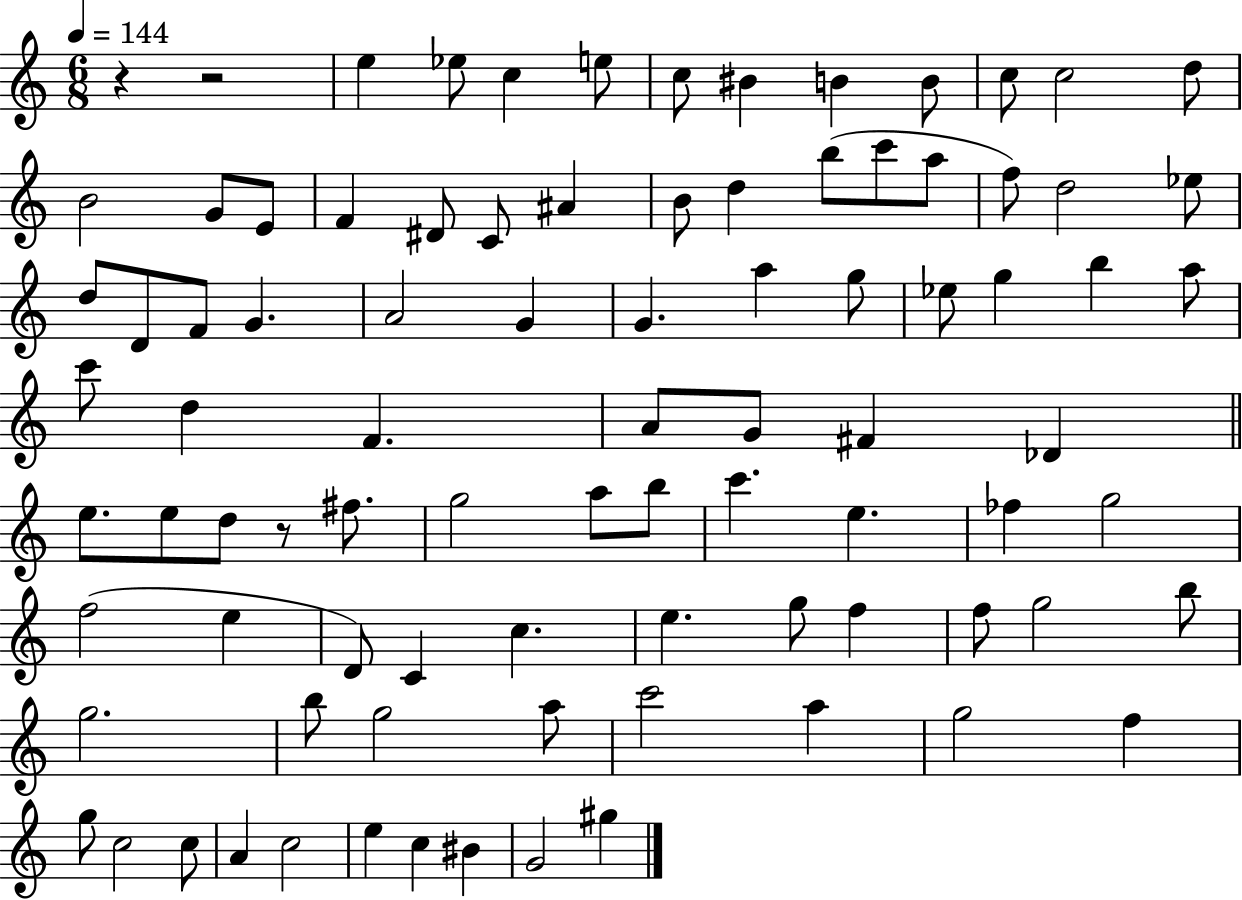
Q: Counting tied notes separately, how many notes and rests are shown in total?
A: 89